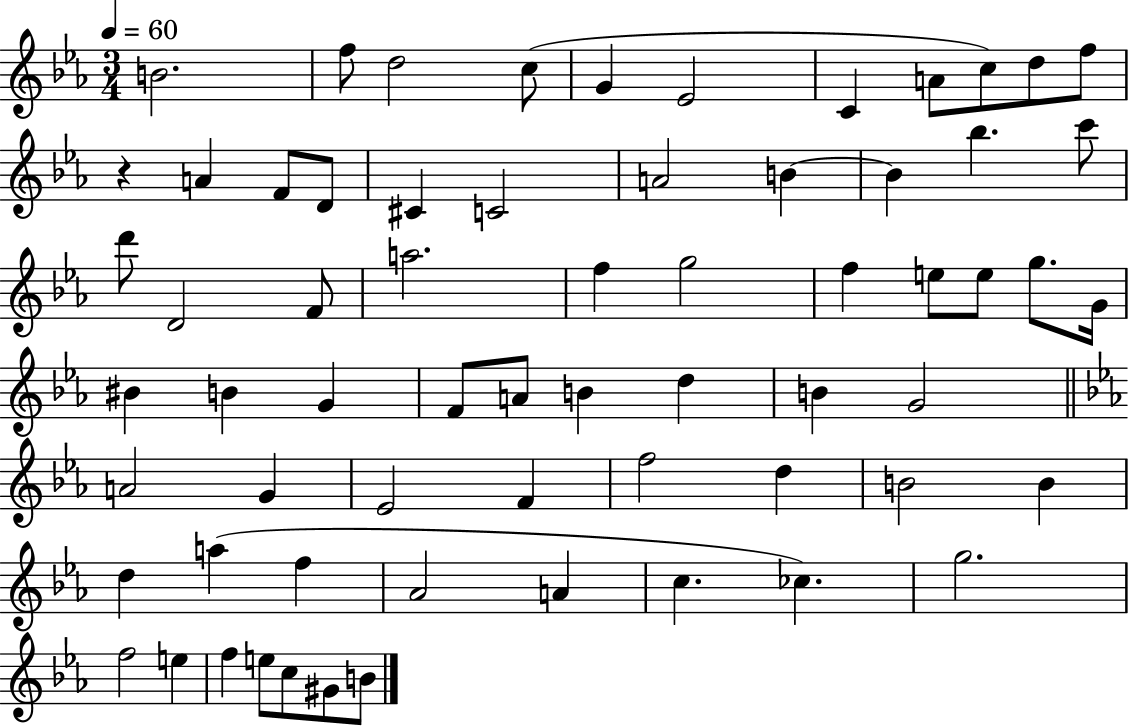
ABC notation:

X:1
T:
M:3/4
L:1/8
Q:1/4=60
K:Eb
=B6 | f d4 (c | G2 E4 | C2 =A c) d f |
z2 =A2 F D | ^C2 =C4 | =A4 =B2- | =B2 _b3 c' |
d' D4 F | =a6 | f2 g4 | f2 =e =e g3/2 G/2 |
^B2 =B2 G2 | F =A =B2 d2 | =B2 G4 ||
K:Eb
=A4 G2 | E4 F2 | f4 d2 | =B4 =B2 |
d2 (=a2 f2 | A4 =A2 | c3 _c3) | g6 |
f4 =e2 | f2 =e c ^G =B |]